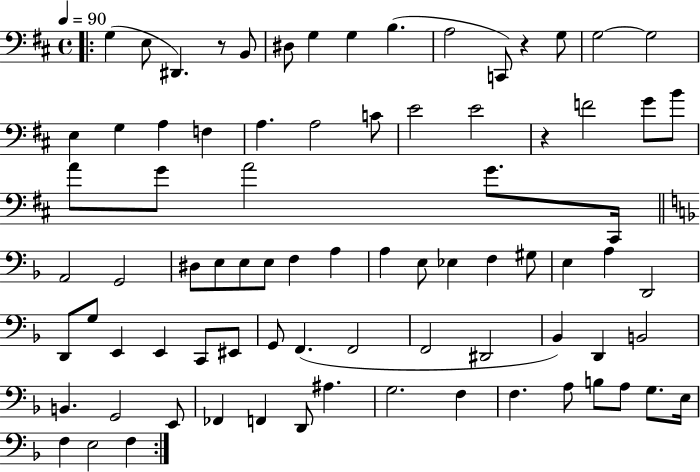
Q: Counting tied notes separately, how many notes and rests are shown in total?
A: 81